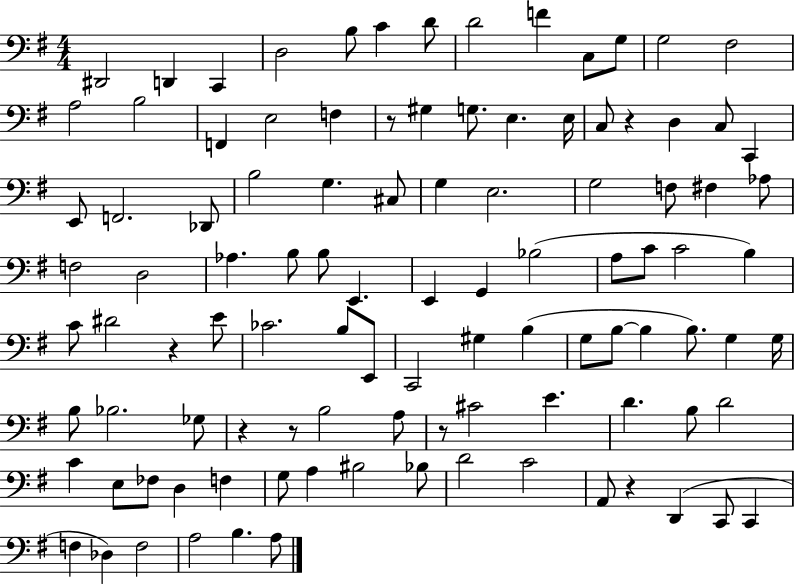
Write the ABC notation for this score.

X:1
T:
M:4/4
L:1/8
K:G clef=bass
^D,,4 =D,,2 C,,2 | D,4 B, C2 D | D4 =F2 C, G, | G,4 F,4 |
A,4 B,4 | =F,,2 E,4 =F,2 | z ^G,2 =G,3/2 E,3 E,/2 | C, z2 D,2 C, C,,2 |
E,, =F,,6 _D,, | B,4 G,3 ^C, | G,2 E,6 | G,4 =F, ^F,2 _A, |
=F,4 D,4 | _A,3 B, B, E,,3 | E,,2 G,,2 (_B,4 | A, C C4 B,2) |
C ^D4 z2 E | _C6 B, E,, | C,,4 ^G,2 (B,2 | G, B,- B,2 B,3/2) G,2 G,/2 |
B, _B,6 _G, | z2 z B,4 A, | z ^C4 E3 | D3 B, D4 |
C2 E, _F, D,2 =F,2 | G, A,2 ^B,4 _B, | D4 C4 | A,, z2 (D,,2 C,, C,,2 |
=F,2 _D,2) =F,4 | A,4 B,3 A, |]